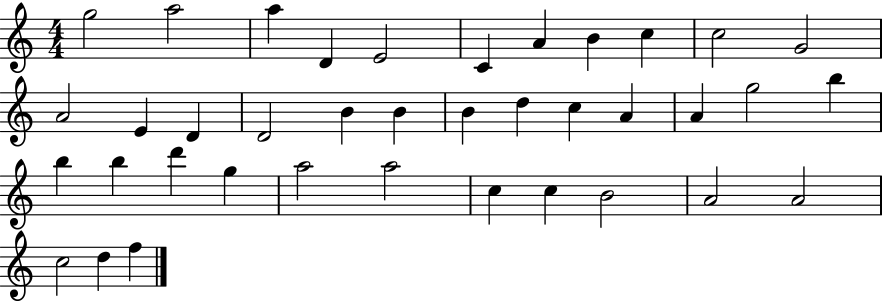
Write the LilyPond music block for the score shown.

{
  \clef treble
  \numericTimeSignature
  \time 4/4
  \key c \major
  g''2 a''2 | a''4 d'4 e'2 | c'4 a'4 b'4 c''4 | c''2 g'2 | \break a'2 e'4 d'4 | d'2 b'4 b'4 | b'4 d''4 c''4 a'4 | a'4 g''2 b''4 | \break b''4 b''4 d'''4 g''4 | a''2 a''2 | c''4 c''4 b'2 | a'2 a'2 | \break c''2 d''4 f''4 | \bar "|."
}